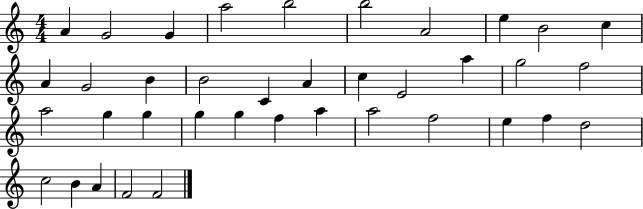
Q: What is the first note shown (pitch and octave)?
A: A4